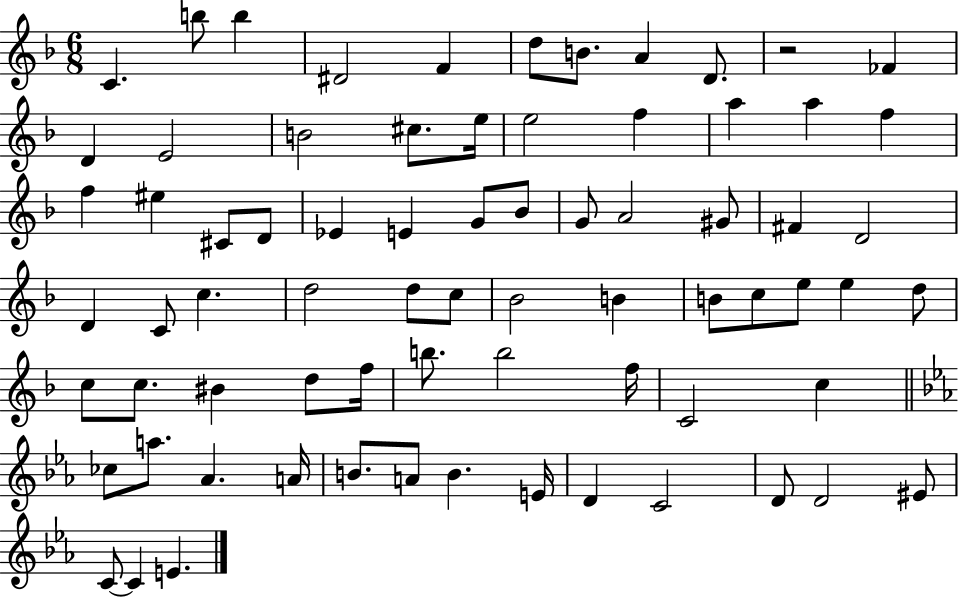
C4/q. B5/e B5/q D#4/h F4/q D5/e B4/e. A4/q D4/e. R/h Fb4/q D4/q E4/h B4/h C#5/e. E5/s E5/h F5/q A5/q A5/q F5/q F5/q E#5/q C#4/e D4/e Eb4/q E4/q G4/e Bb4/e G4/e A4/h G#4/e F#4/q D4/h D4/q C4/e C5/q. D5/h D5/e C5/e Bb4/h B4/q B4/e C5/e E5/e E5/q D5/e C5/e C5/e. B#4/q D5/e F5/s B5/e. B5/h F5/s C4/h C5/q Cb5/e A5/e. Ab4/q. A4/s B4/e. A4/e B4/q. E4/s D4/q C4/h D4/e D4/h E#4/e C4/e C4/q E4/q.